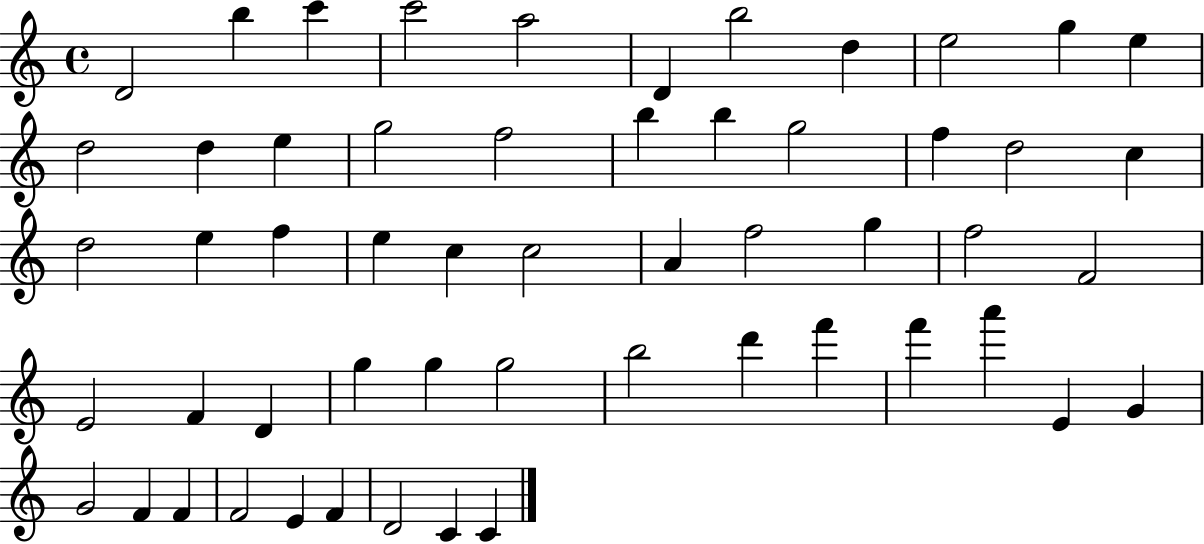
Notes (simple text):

D4/h B5/q C6/q C6/h A5/h D4/q B5/h D5/q E5/h G5/q E5/q D5/h D5/q E5/q G5/h F5/h B5/q B5/q G5/h F5/q D5/h C5/q D5/h E5/q F5/q E5/q C5/q C5/h A4/q F5/h G5/q F5/h F4/h E4/h F4/q D4/q G5/q G5/q G5/h B5/h D6/q F6/q F6/q A6/q E4/q G4/q G4/h F4/q F4/q F4/h E4/q F4/q D4/h C4/q C4/q